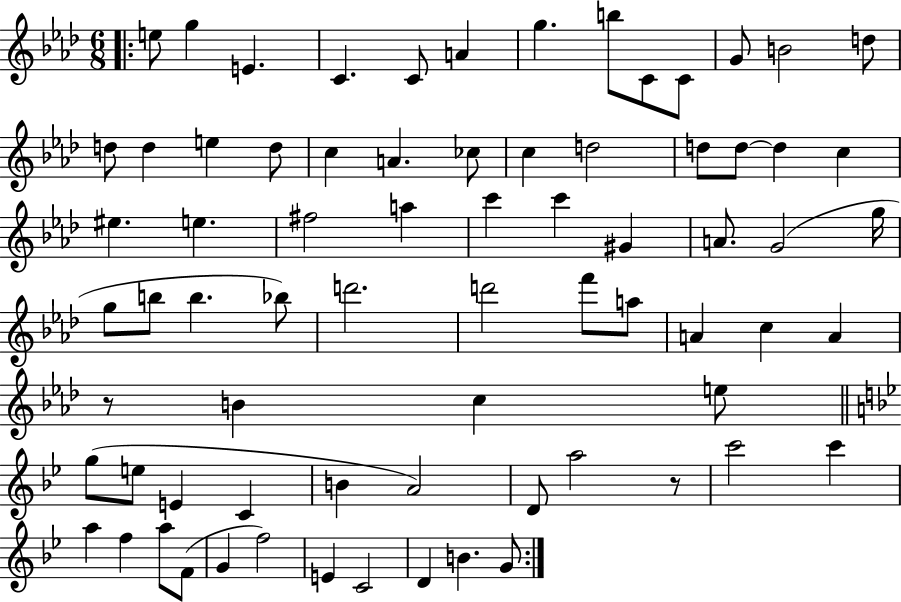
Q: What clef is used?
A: treble